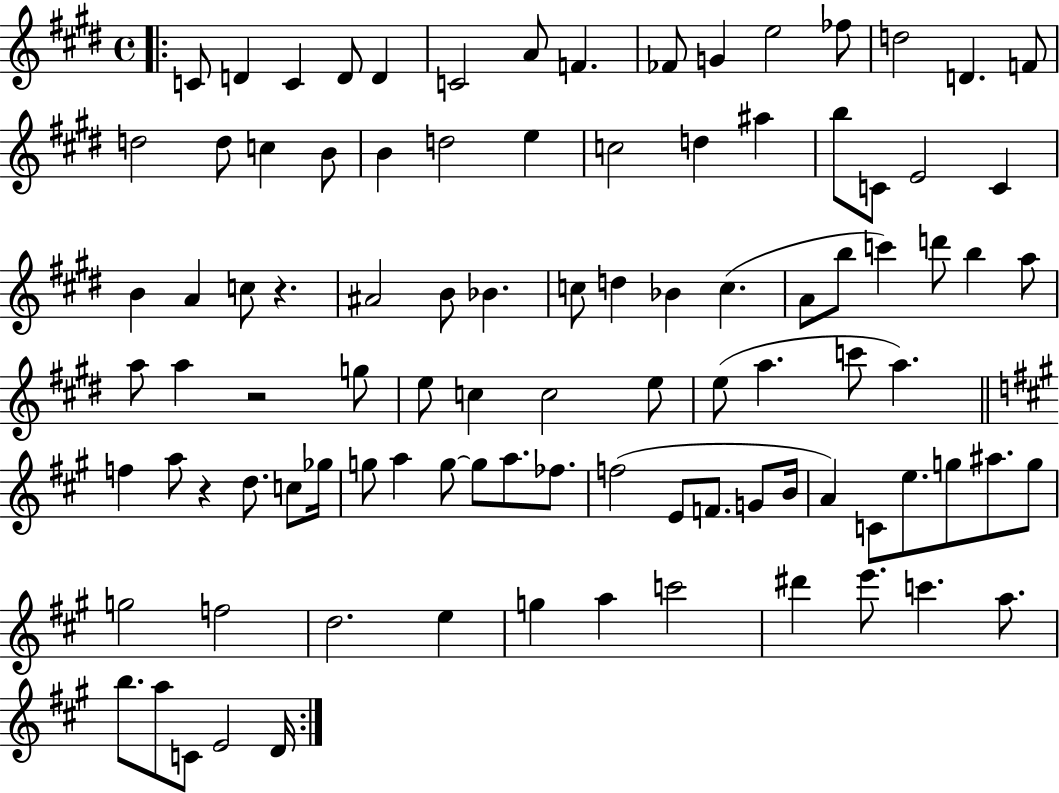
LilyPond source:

{
  \clef treble
  \time 4/4
  \defaultTimeSignature
  \key e \major
  \repeat volta 2 { \bar ".|:" c'8 d'4 c'4 d'8 d'4 | c'2 a'8 f'4. | fes'8 g'4 e''2 fes''8 | d''2 d'4. f'8 | \break d''2 d''8 c''4 b'8 | b'4 d''2 e''4 | c''2 d''4 ais''4 | b''8 c'8 e'2 c'4 | \break b'4 a'4 c''8 r4. | ais'2 b'8 bes'4. | c''8 d''4 bes'4 c''4.( | a'8 b''8 c'''4) d'''8 b''4 a''8 | \break a''8 a''4 r2 g''8 | e''8 c''4 c''2 e''8 | e''8( a''4. c'''8 a''4.) | \bar "||" \break \key a \major f''4 a''8 r4 d''8. c''8 ges''16 | g''8 a''4 g''8~ g''8 a''8. fes''8. | f''2( e'8 f'8. g'8 b'16 | a'4) c'8 e''8. g''8 ais''8. g''8 | \break g''2 f''2 | d''2. e''4 | g''4 a''4 c'''2 | dis'''4 e'''8. c'''4. a''8. | \break b''8. a''8 c'8 e'2 d'16 | }
}